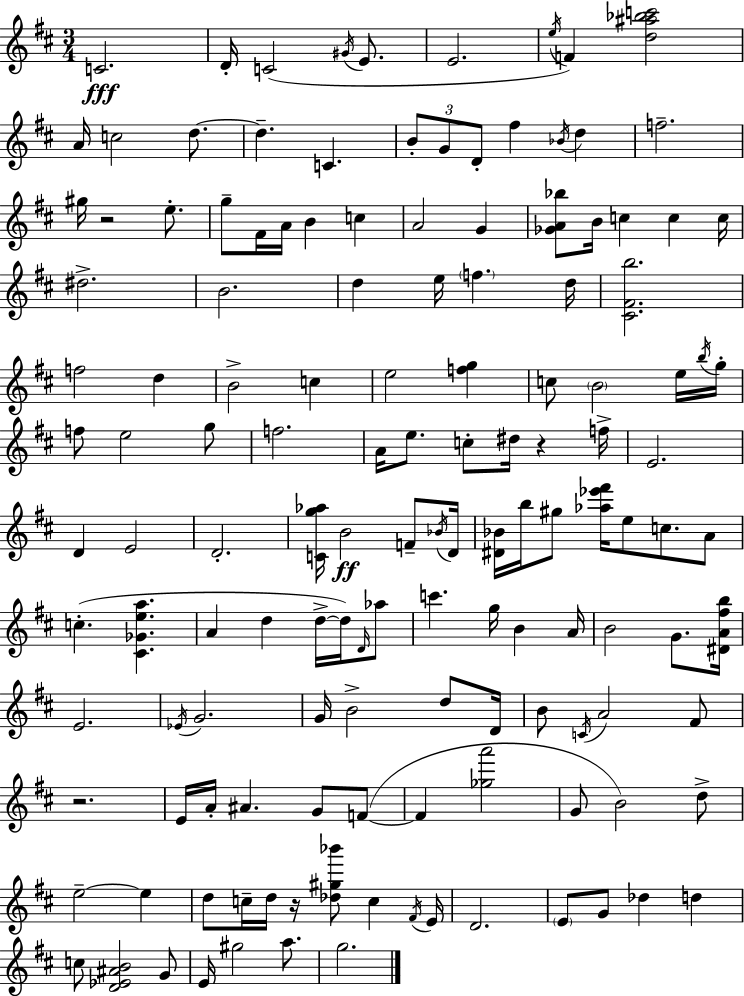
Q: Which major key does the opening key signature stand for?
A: D major